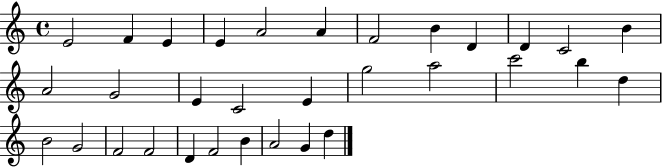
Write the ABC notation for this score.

X:1
T:
M:C
L:1/8
K:C
E4 F2 E2 | E2 A4 A2 | F4 B2 D2 | D2 C4 B2 |
A4 G4 | E2 C4 E2 | g4 a4 | c'4 b2 d2 |
B4 G4 | F4 F4 | D2 F4 B2 | A4 G2 d2 |]